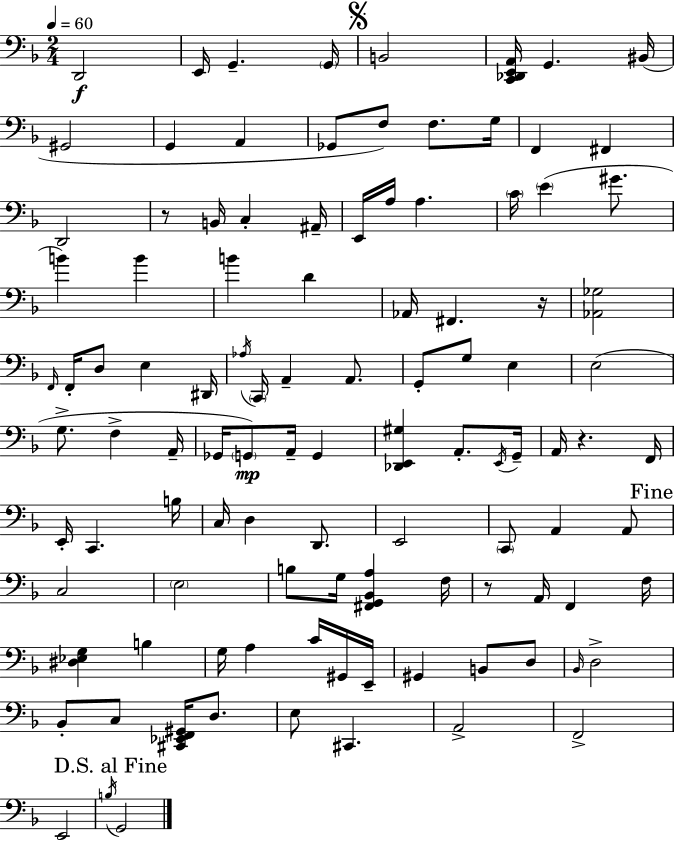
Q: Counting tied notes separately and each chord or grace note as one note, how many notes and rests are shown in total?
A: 106